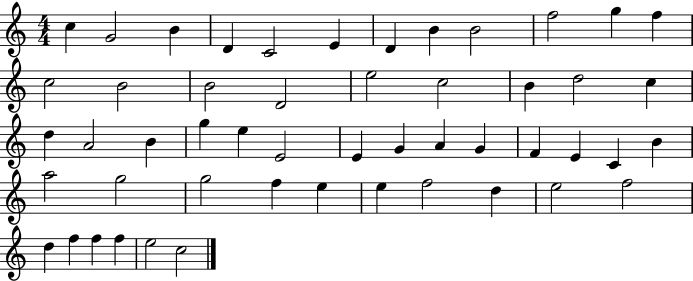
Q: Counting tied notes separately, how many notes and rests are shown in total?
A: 51